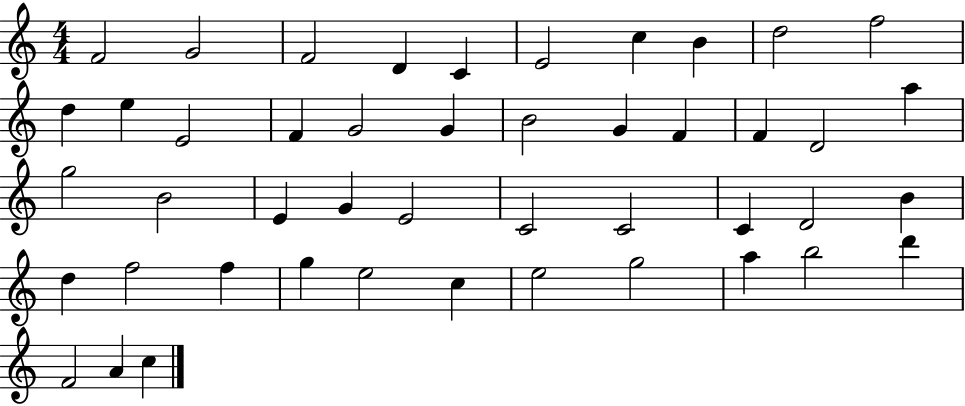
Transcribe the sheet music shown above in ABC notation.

X:1
T:
M:4/4
L:1/8
K:C
F4 G4 | F4 D2 C2 | E4 c2 B2 | d4 f4 |
d2 e2 E4 | F2 G4 G2 | B4 G2 F2 | F2 D4 a2 |
g4 B4 | E2 G2 E4 | C4 C4 | C2 D4 B2 |
d2 f4 f2 | g2 e4 c2 | e4 g4 | a2 b4 d'2 |
F4 A2 c2 |]